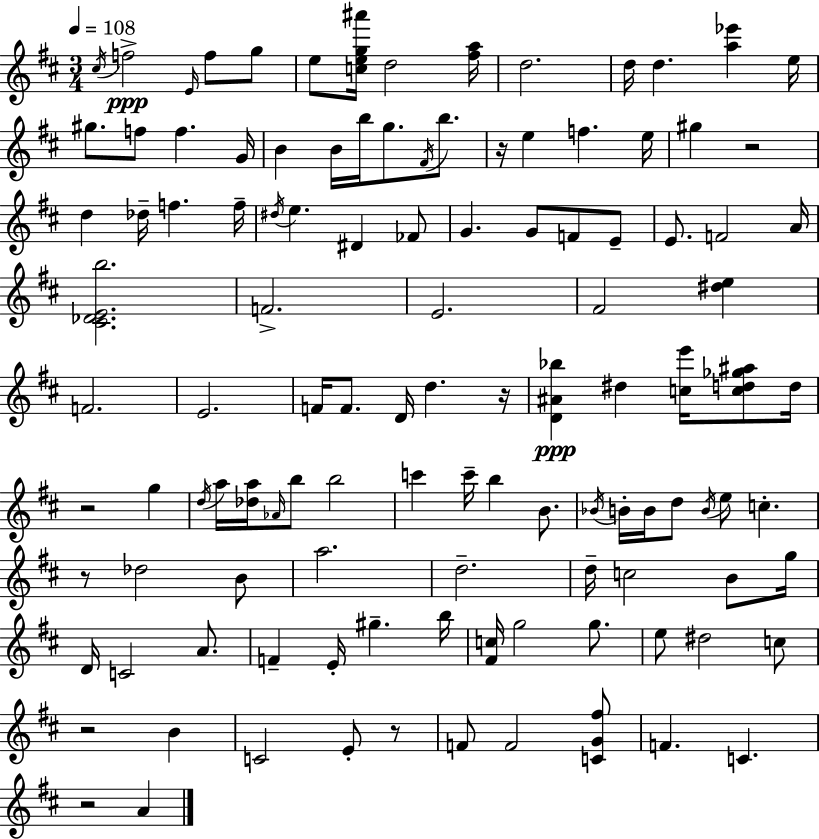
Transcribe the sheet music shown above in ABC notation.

X:1
T:
M:3/4
L:1/8
Q:1/4=108
K:D
{/c/2} !ppp!!accent!=f4 {E/2} =f g | e [=ceg^a']/2 d4 [f=a]/2 | d6 | d/2 d3 [a_e']2 =e/2 |
^g3/2 =f =f3 =G/2 | B2 B/2 b/2 g3/2 {/F/2} b3/2 | z/2 e2 =f3 e/2 | ^g2 z4 |
d2 !tenuto!_d/2 =f3 !tenuto!=f/2 | {/^d/2} e3 ^D2 _F | G3 G =F !tenuto!E | E3/2 =F4 A/2 |
[C_DEb]6 | !accent!=F6 | E6 | F4 [^de]2 |
=F6 | E6 | =F/2 =F3/2 D/2 d3 z/2 | !ppp![D^A_b]2 ^d2 [=ce']/2 [=c=d_g^a] =d/2 |
z4 g2 | {/d/2} a/2 [_da]/2 {_A/2} b b4 | =c'2 !tenuto!=c'/2 b2 B3/2 | {/_B/2} .=B/2 =B/2 d {/=B/2} e .=c3 |
z _d4 B | a6 | !tenuto!d6 | !tenuto!d/2 =c4 B g/2 |
D/2 =C4 A3/2 | !tenuto!=F2 .E/2 !tenuto!^g3 b/2 | [F=c]/2 g4 g3/2 | e ^d4 =c |
z4 B2 | =C4 .E z | =F =F4 [=CG^f] | =F3 =C3 |
z4 A2 |]